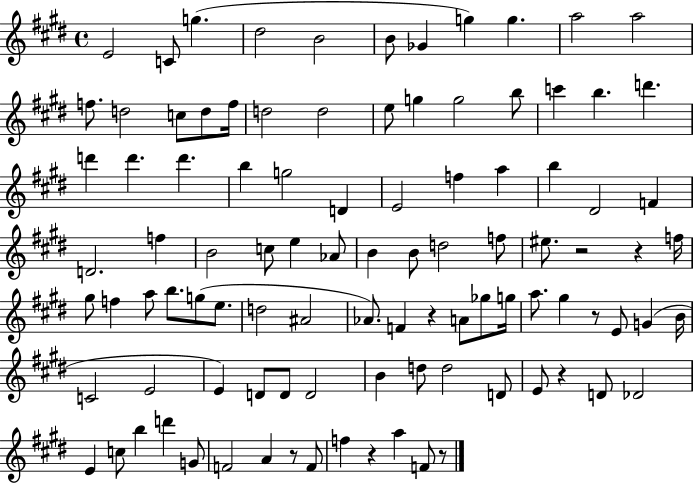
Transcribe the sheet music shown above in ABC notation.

X:1
T:
M:C
L:1/8
K:E
E4 =C (=g3 | d4 B4 | B _G2 =g2) =g3 | a4 a4 |
=f3/2 =d4 =c =d =f/2 | =d4 =d4 | e =g2 =g4 b | =c'2 b3 =d'3 |
=d'2 =d'3 =d'3 | b2 =g4 =D2 | E4 =f2 a2 | b2 D4 =F2 |
=D6 =f2 | B4 =c e2 _A | B2 B =d4 =f | ^e3/2 z4 z2 =f/2 |
g =f2 a b3/2 (=g e3/2 | =d4 ^A4 | _A3/2) =F2 z2 =A _g =g/2 | a3/2 g2 z E (=G2 B/2 |
=C4 E4 | E2) =D =D =D4 | B2 =d =d4 =D | E z2 =D _D4 |
E2 =c b2 =d'2 =G | =F4 A2 z =F | =f2 z2 a2 =F z |]